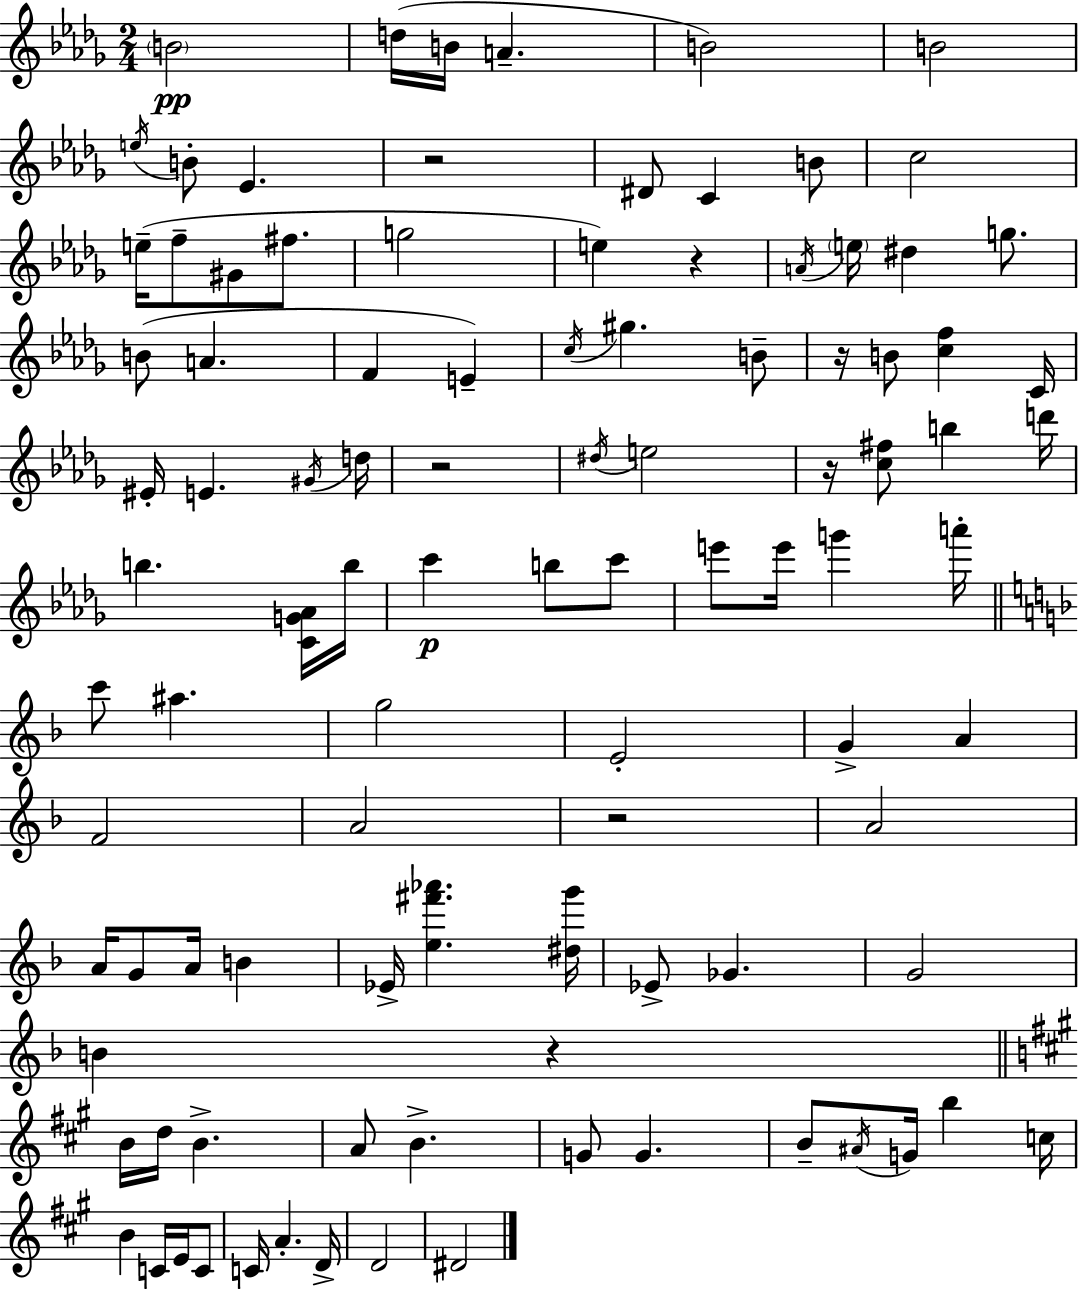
X:1
T:
M:2/4
L:1/8
K:Bbm
!pp!=B4 | (=d/2 =B/2 !tenuto!=A3 | =B4) | =B4 |
{/=e/2} .=B _E3 | z4 | ^D C2 =B | c4 |
(!tenuto!=e/2 !tenuto!f ^G ^f3/2 | =g4 | =e2) z2 | {/=A/2} =e/2 ^d2 =g3/2 |
(=B =A3 | F2 !tenuto!=E2) | {/c/2} ^g3 !tenuto!=B | z/2 =B [cf]2 C/2 |
.^E/2 =E3 {/^G/2} =d/2 | z4 | {/^d/2} =e4 | z/2 [c^f] =b2 =d'/2 |
=b3 [C=GA]/2 =b/2 | !p!c'2 =b c' | =e' =e'/2 =g'2 .=a'/2 ||
K:F
c' ^a3 | g4 | .E4 | !accent!G2 A2 |
F4 | A4 | z4 | A4 |
A/2 G A/2 =B2 | !accent!_E/2 [=e^f'_a']3 [^dg']/2 | !accent!_E _G3 | G4 |
=B2 z2 ||
K:A
B/2 d/2 !accent!B3 | A !accent!B3 | =G =G3 | !tenuto!B {/^A/2} =G/2 b2 =c/2 |
B2 =C/2 E/2 =C | =C/2 .A3 !accent!D/2 | D4 | ^D4 |]